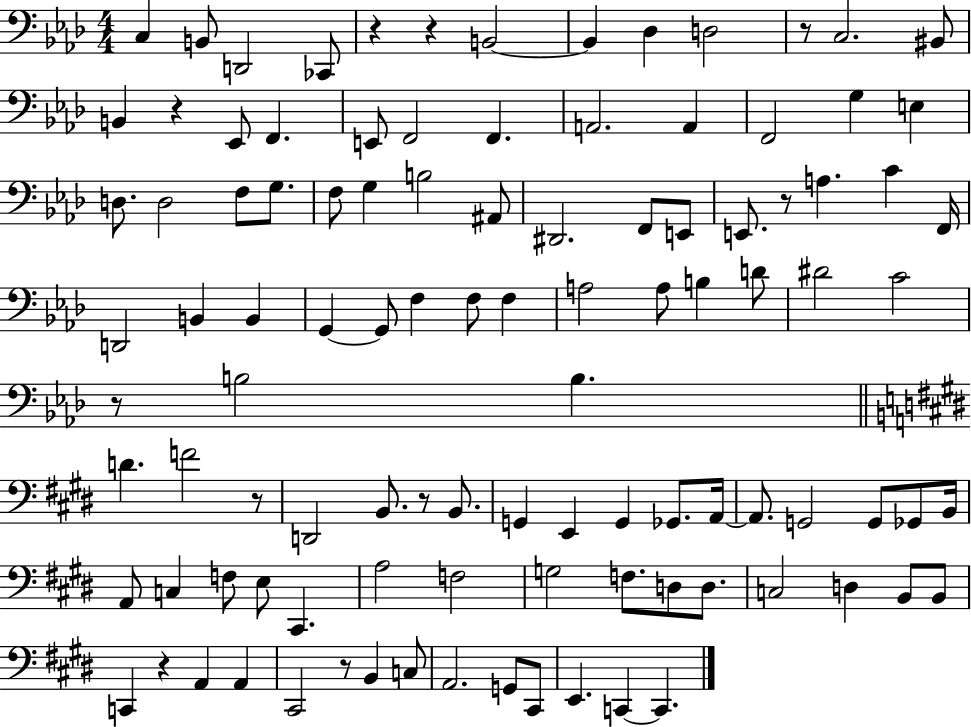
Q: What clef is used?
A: bass